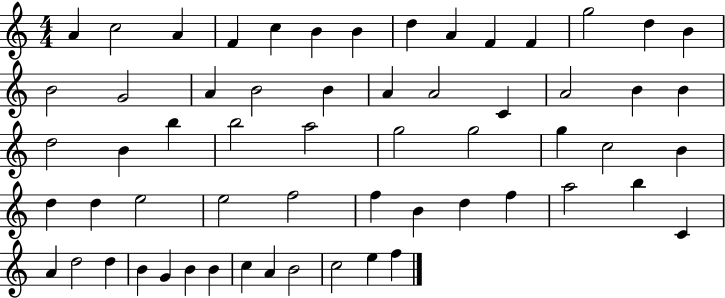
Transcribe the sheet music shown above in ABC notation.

X:1
T:
M:4/4
L:1/8
K:C
A2 c4 A2 | F2 c2 B2 B2 | d2 A2 F2 F2 | g4 d2 B2 |
B4 G4 | A2 B4 B2 | A2 A4 C2 | A4 B2 B2 |
d4 B2 b2 | b4 a4 | g4 g4 | g2 c4 B2 |
d2 d2 e4 | e4 f4 | f2 B2 d2 f2 | a4 b2 C2 |
A2 d4 d2 | B2 G2 B2 B2 | c2 A2 B4 | c4 e2 f2 |]